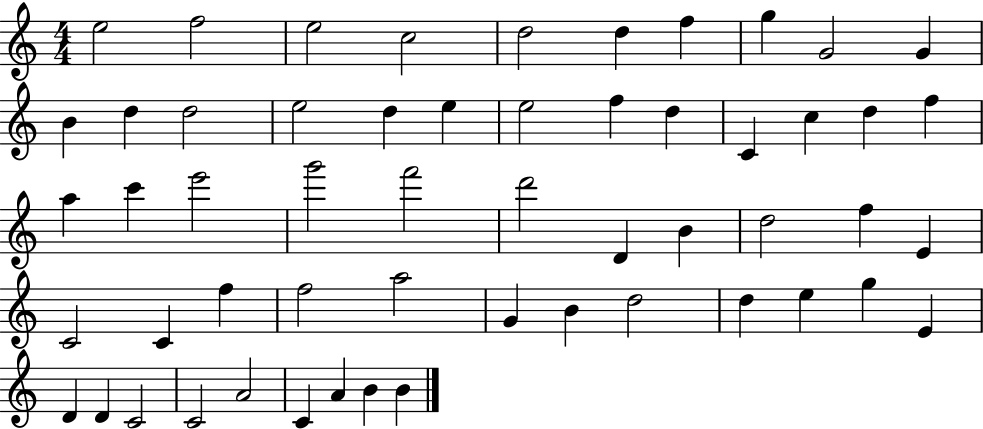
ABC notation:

X:1
T:
M:4/4
L:1/8
K:C
e4 f4 | e4 c4 | d4 d2 f2 | g2 G4 G2 |
B2 d2 d4 | e4 d2 e2 | e4 f2 d2 | C2 c2 d2 f2 |
a2 c'2 e'4 | g'4 f'4 | d'4 D2 B2 | d4 f2 E2 |
C4 C2 f2 | f4 a4 | G2 B2 d4 | d2 e2 g2 E2 |
D2 D2 C4 | C4 A4 | C2 A2 B2 B2 |]